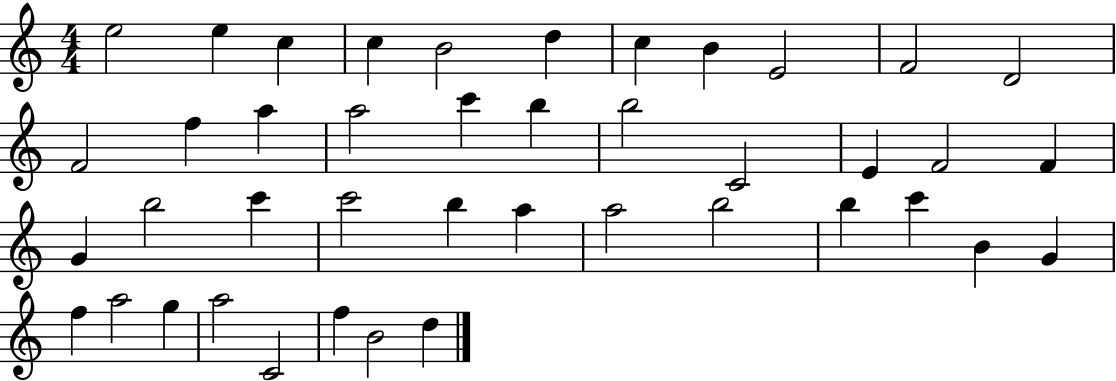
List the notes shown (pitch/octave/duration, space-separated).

E5/h E5/q C5/q C5/q B4/h D5/q C5/q B4/q E4/h F4/h D4/h F4/h F5/q A5/q A5/h C6/q B5/q B5/h C4/h E4/q F4/h F4/q G4/q B5/h C6/q C6/h B5/q A5/q A5/h B5/h B5/q C6/q B4/q G4/q F5/q A5/h G5/q A5/h C4/h F5/q B4/h D5/q